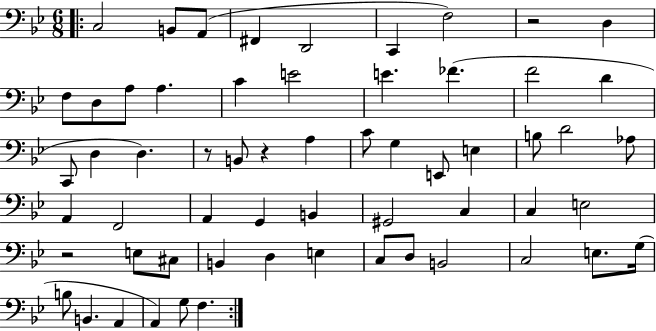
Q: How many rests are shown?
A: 4